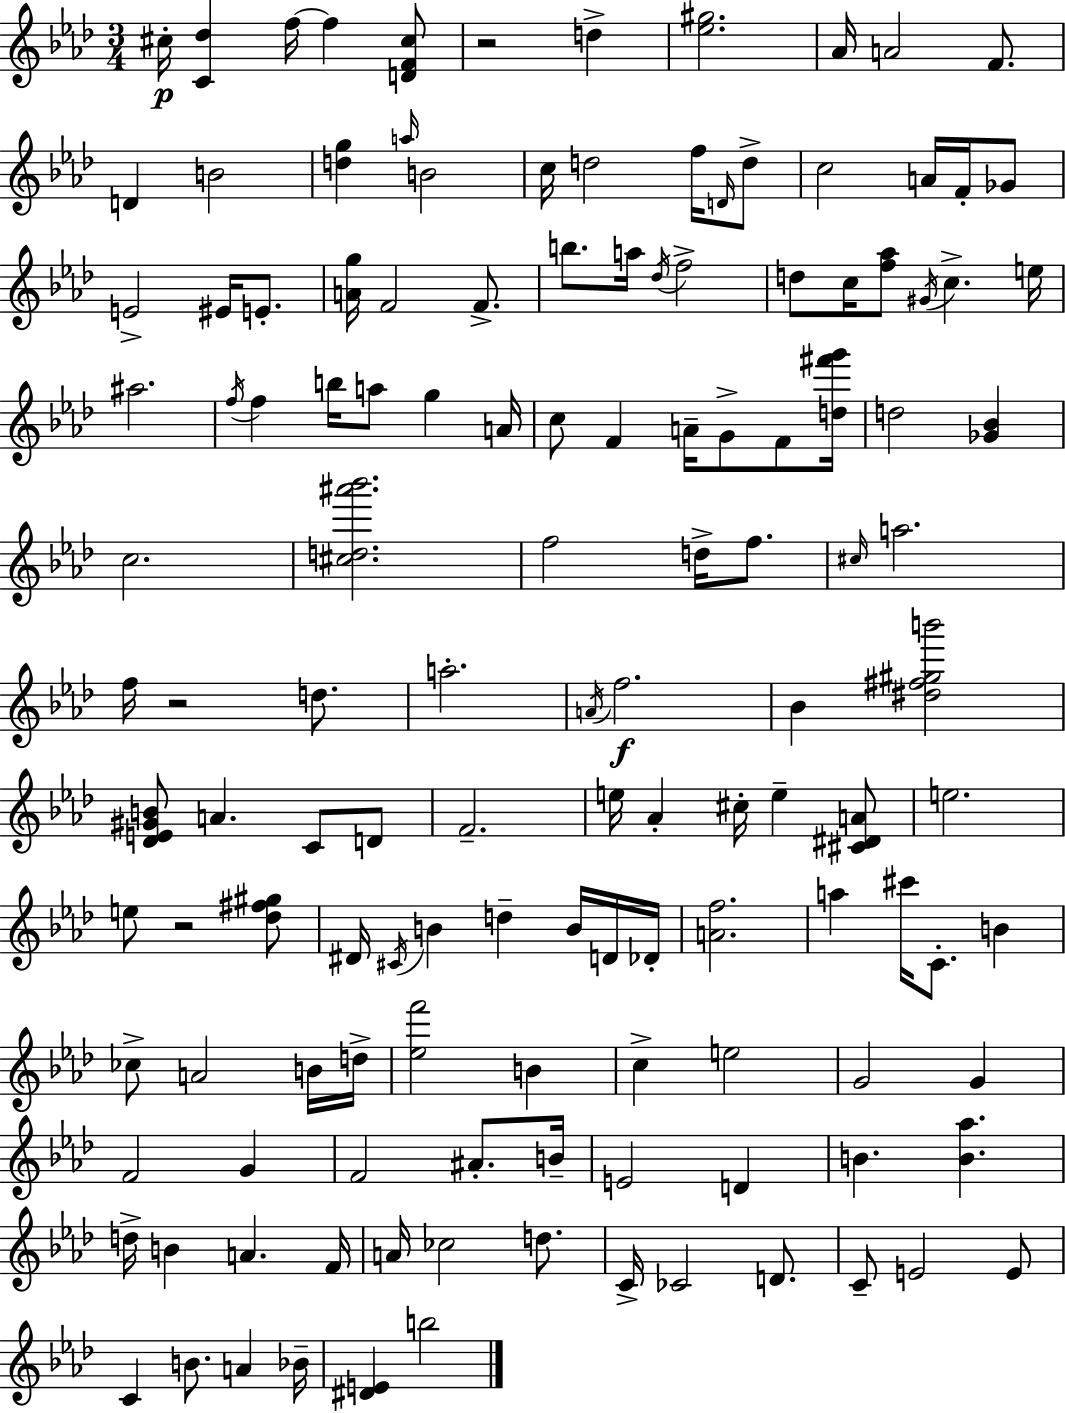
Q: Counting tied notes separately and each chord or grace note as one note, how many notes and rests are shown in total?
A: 135